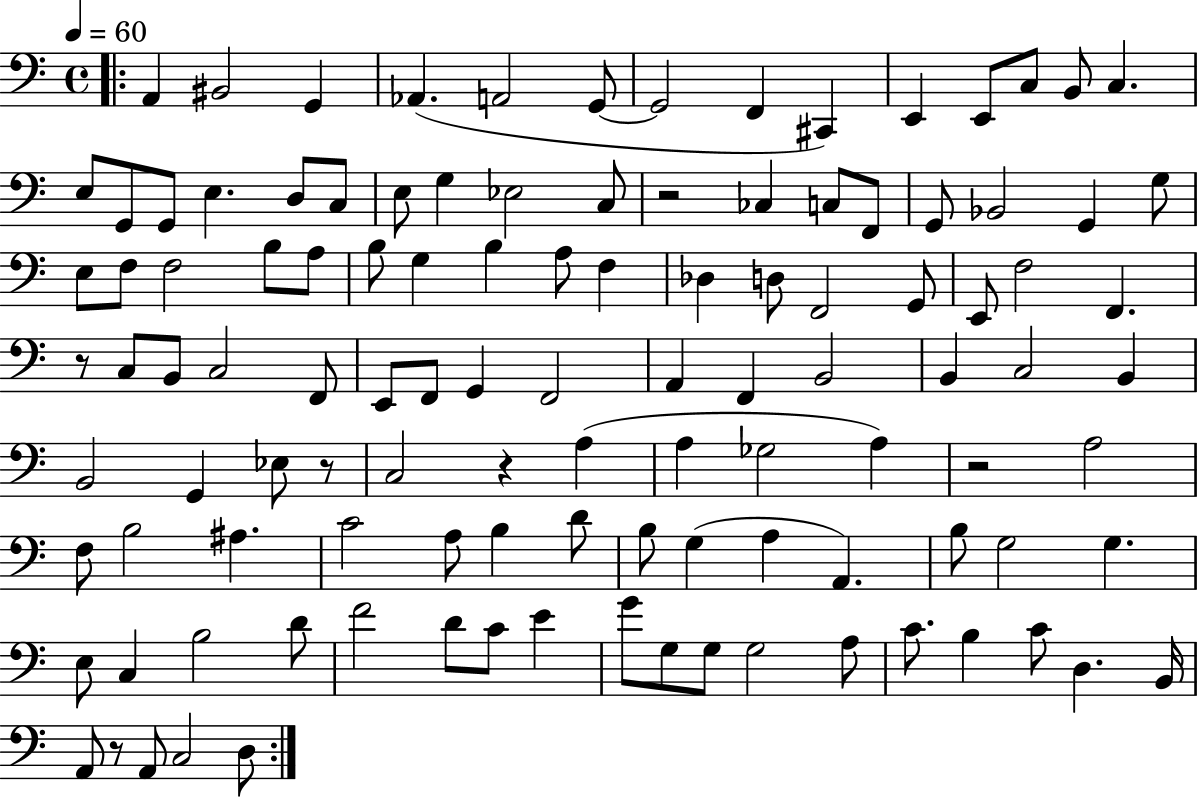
{
  \clef bass
  \time 4/4
  \defaultTimeSignature
  \key c \major
  \tempo 4 = 60
  \repeat volta 2 { \bar ".|:" a,4 bis,2 g,4 | aes,4.( a,2 g,8~ | g,2 f,4 cis,4) | e,4 e,8 c8 b,8 c4. | \break e8 g,8 g,8 e4. d8 c8 | e8 g4 ees2 c8 | r2 ces4 c8 f,8 | g,8 bes,2 g,4 g8 | \break e8 f8 f2 b8 a8 | b8 g4 b4 a8 f4 | des4 d8 f,2 g,8 | e,8 f2 f,4. | \break r8 c8 b,8 c2 f,8 | e,8 f,8 g,4 f,2 | a,4 f,4 b,2 | b,4 c2 b,4 | \break b,2 g,4 ees8 r8 | c2 r4 a4( | a4 ges2 a4) | r2 a2 | \break f8 b2 ais4. | c'2 a8 b4 d'8 | b8 g4( a4 a,4.) | b8 g2 g4. | \break e8 c4 b2 d'8 | f'2 d'8 c'8 e'4 | g'8 g8 g8 g2 a8 | c'8. b4 c'8 d4. b,16 | \break a,8 r8 a,8 c2 d8 | }
}